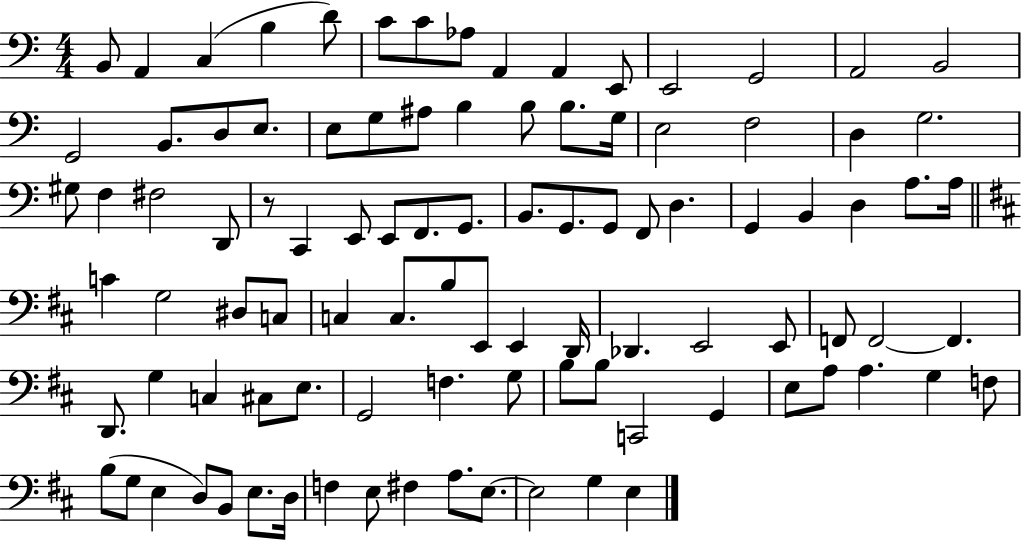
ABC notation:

X:1
T:
M:4/4
L:1/8
K:C clef=bass
B,, A,,2 (C,2 B,2 D) | C C _A, =A,,2 =A,,2 E,, | E,,4 G,,4 | A,,4 B,,4 |
G,,4 B,,3/2 D, E,3/2 | E, G, ^A, B,2 B, B,3/2 G,/2 | E,4 F,4 | D,2 G,6 |
^G, F,2 ^F,4 D,, | z C,,2 E,, E,, F,,3/2 G,,3/2 | B,,3/2 G,,3/2 G,, F,, D,3 | G,,2 B,,2 D,2 A,3/2 A,/2 ||
K:D clef=bass
=C2 G,4 ^D, =C, | =C,2 =C,3/2 B, E,, E,,2 D,,/2 | _D,,3 E,,4 E,, | =F,, =F,,4- =F,,3 |
D,,3/2 G,2 =C,2 ^C, E,3/2 | G,,4 =F,3 G, | B, B, =C,,4 G,,2 | E, A, A,3 G,2 =F, |
(B, G, E,2 D,) B,, E,3/2 D,/2 | =F,2 E, ^F,2 A,3/2 E,3/2- | E,4 G,2 E,2 |]